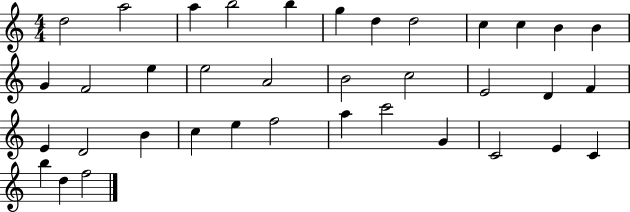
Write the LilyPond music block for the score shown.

{
  \clef treble
  \numericTimeSignature
  \time 4/4
  \key c \major
  d''2 a''2 | a''4 b''2 b''4 | g''4 d''4 d''2 | c''4 c''4 b'4 b'4 | \break g'4 f'2 e''4 | e''2 a'2 | b'2 c''2 | e'2 d'4 f'4 | \break e'4 d'2 b'4 | c''4 e''4 f''2 | a''4 c'''2 g'4 | c'2 e'4 c'4 | \break b''4 d''4 f''2 | \bar "|."
}